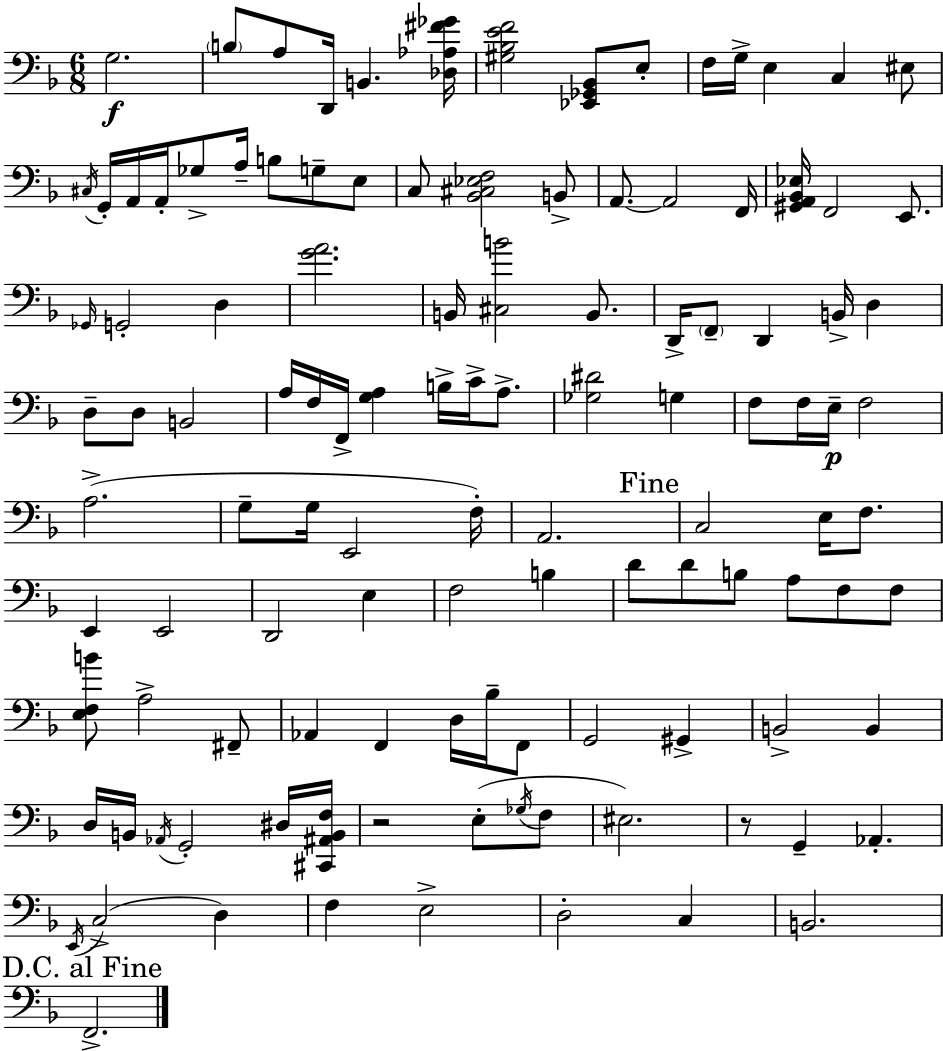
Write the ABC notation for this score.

X:1
T:
M:6/8
L:1/8
K:Dm clef=bass
!f!G,6 | =B, A, D,,/2 =B,,3 [_D,_A,^F_G]/2 | [^G,B,EF]4 [_E,,_G,,B,,] .=E, | F,/2 !accent!G,/2 E,2 C,2 ^E, |
{/^C,/2} .G,,/2 A,,/2 .A,,/2 !accent!_G, !tenuto!A,/2 =B, !tenuto!=G, E, | C, [B,,^C,_E,F,]4 !accent!=B,, | A,,3/2- A,,4 F,,/2 | [^G,,A,,B,,_E,]/2 F,,4 =E,,3/2 |
{_G,,/2} .=G,,4 D,2 | [GA]6 | =B,,/2 [^C,=B]4 =B,,3/2 | !accent!D,,/2 !tenuto!F,, D,,2 !accent!=B,,/2 D,2 |
!tenuto!D, D, =B,,4 | A,/2 F,/2 !accent!F,,/2 [G,A,]2 !accent!=B,/2 !accent!C/2 !accent!A,3/2 | [_G,^D]4 =G,2 | F, F,/2 !p!!tenuto!E,/2 F,4 |
(!accent!A,6 | !tenuto!G, G,/2 E,,4 .F,/2) | A,,6 "^Fine"| C,4 E,/2 F,3/2 |
E,,2 E,,4 | D,,4 E,2 | F,4 =B,2 | D D =B, A, F, F, |
[E,F,=B] !accent!A,4 !tenuto!^F,, | _A,,2 F,,2 D,/2 !tenuto!B,/2 F,, | G,,4 !accent!^G,,2 | !accent!=B,,4 =B,,2 |
D,/2 =B,,/2 {/_A,,/2} .G,,4 ^D,/2 [^C,,^A,,=B,,F,]/2 | z4 (.E, {/_G,/2} F, | ^E,6) | z !tenuto!G,,2 ._A,,3 |
{/E,,/2} (!accent!C,4 D,2) | F,2 !accent!E,4 | .D,4 C,2 | =B,,6 |
!accent!F,,6 "^D.C. al Fine"|]